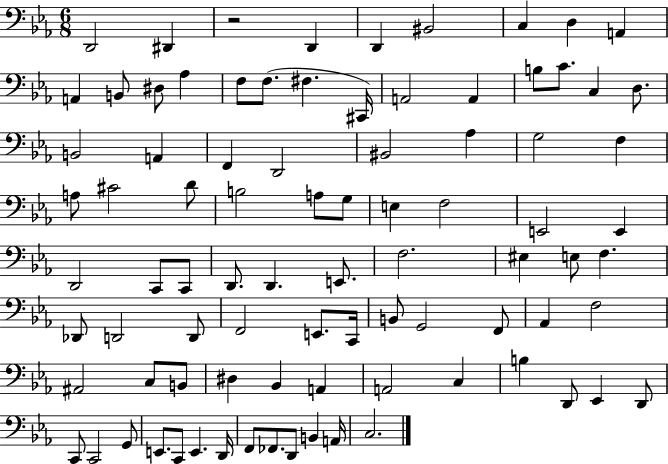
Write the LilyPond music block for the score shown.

{
  \clef bass
  \numericTimeSignature
  \time 6/8
  \key ees \major
  d,2 dis,4 | r2 d,4 | d,4 bis,2 | c4 d4 a,4 | \break a,4 b,8 dis8 aes4 | f8 f8.( fis4. cis,16) | a,2 a,4 | b8 c'8. c4 d8. | \break b,2 a,4 | f,4 d,2 | bis,2 aes4 | g2 f4 | \break a8 cis'2 d'8 | b2 a8 g8 | e4 f2 | e,2 e,4 | \break d,2 c,8 c,8 | d,8. d,4. e,8. | f2. | eis4 e8 f4. | \break des,8 d,2 d,8 | f,2 e,8. c,16 | b,8 g,2 f,8 | aes,4 f2 | \break ais,2 c8 b,8 | dis4 bes,4 a,4 | a,2 c4 | b4 d,8 ees,4 d,8 | \break c,8 c,2 g,8 | e,8. c,8 e,4. d,16 | f,8 fes,8. d,8 b,4 a,16 | c2. | \break \bar "|."
}